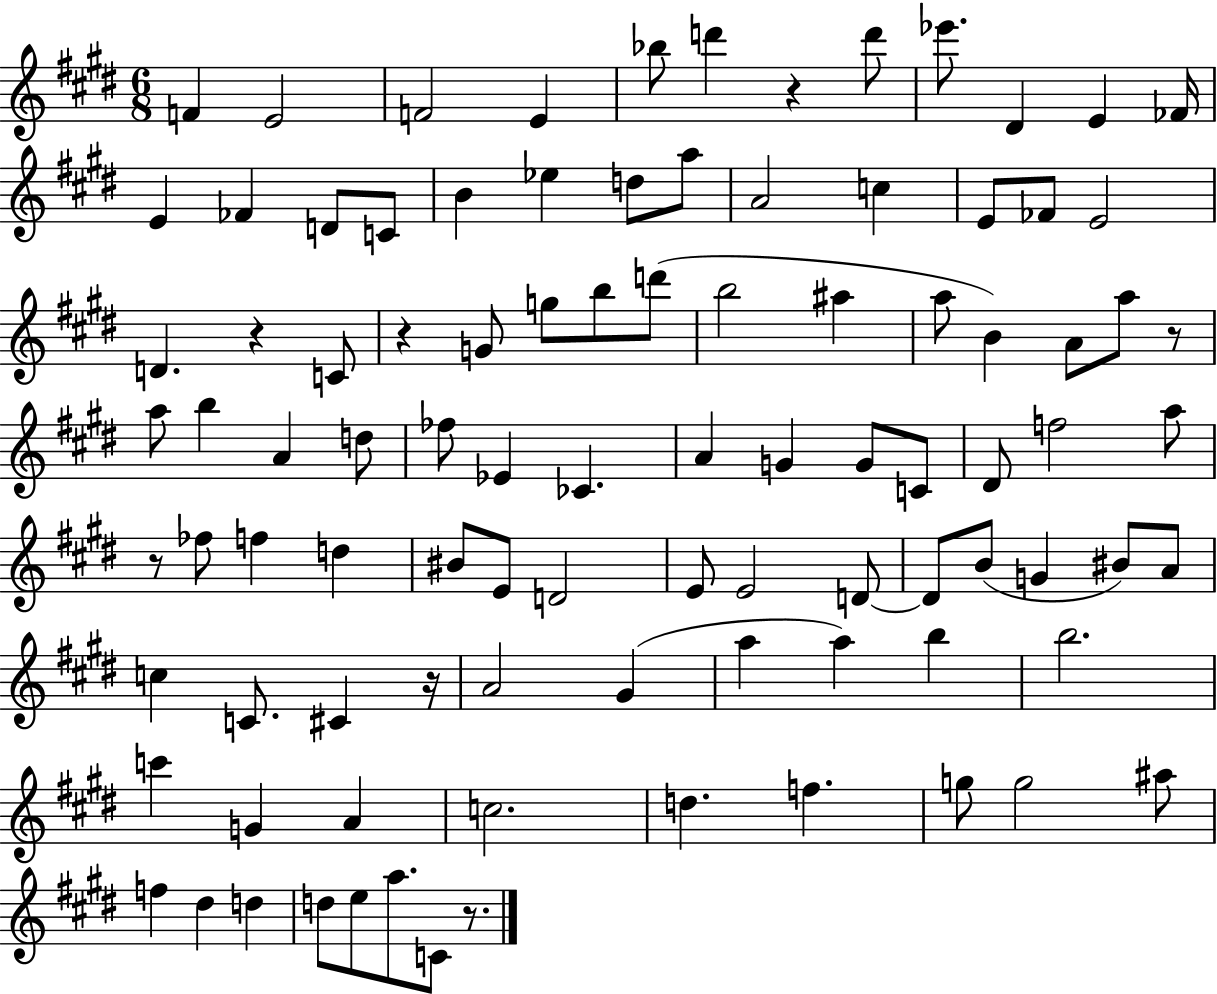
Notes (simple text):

F4/q E4/h F4/h E4/q Bb5/e D6/q R/q D6/e Eb6/e. D#4/q E4/q Fb4/s E4/q Fb4/q D4/e C4/e B4/q Eb5/q D5/e A5/e A4/h C5/q E4/e Fb4/e E4/h D4/q. R/q C4/e R/q G4/e G5/e B5/e D6/e B5/h A#5/q A5/e B4/q A4/e A5/e R/e A5/e B5/q A4/q D5/e Fb5/e Eb4/q Cb4/q. A4/q G4/q G4/e C4/e D#4/e F5/h A5/e R/e Fb5/e F5/q D5/q B#4/e E4/e D4/h E4/e E4/h D4/e D4/e B4/e G4/q B#4/e A4/e C5/q C4/e. C#4/q R/s A4/h G#4/q A5/q A5/q B5/q B5/h. C6/q G4/q A4/q C5/h. D5/q. F5/q. G5/e G5/h A#5/e F5/q D#5/q D5/q D5/e E5/e A5/e. C4/e R/e.